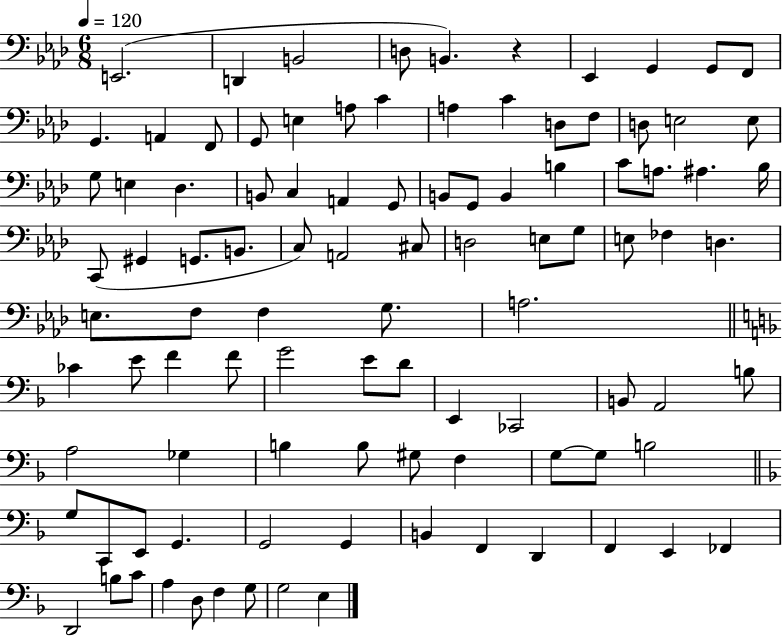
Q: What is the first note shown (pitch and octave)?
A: E2